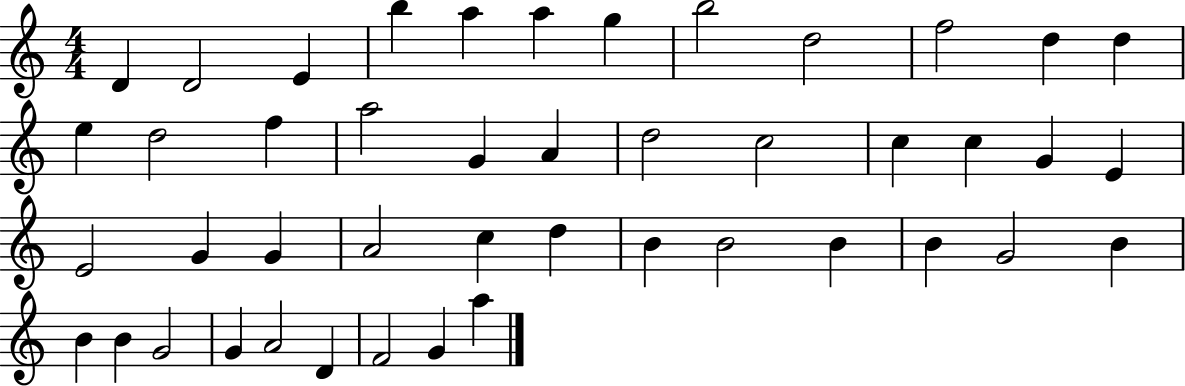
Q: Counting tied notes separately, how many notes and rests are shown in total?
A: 45